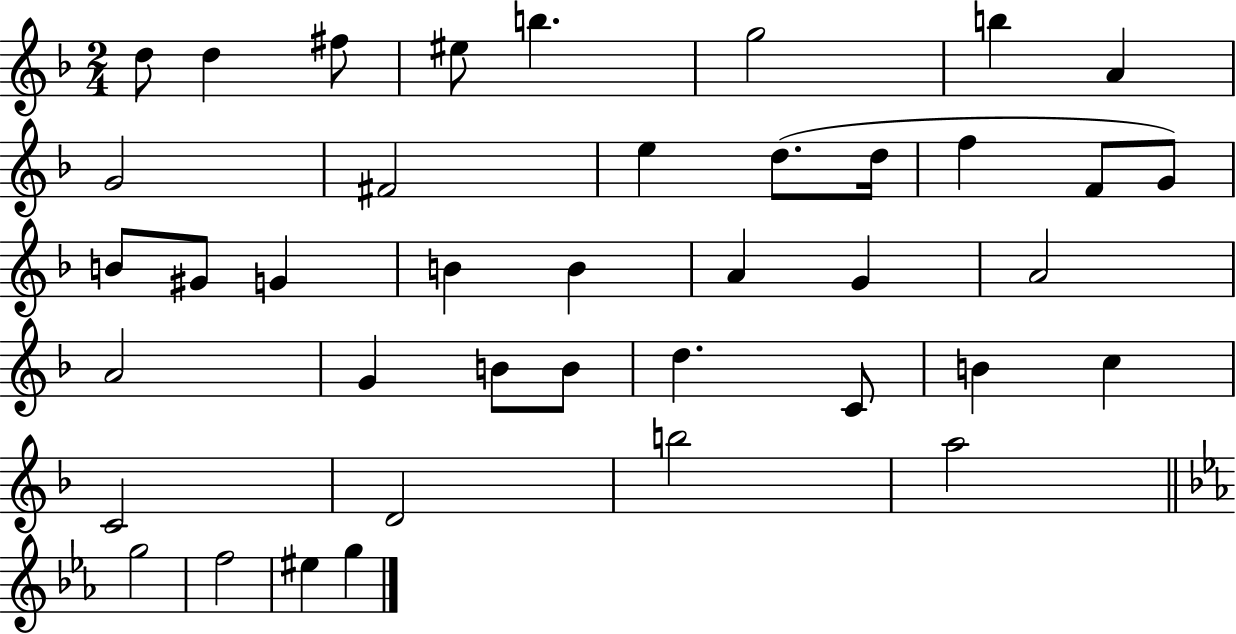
{
  \clef treble
  \numericTimeSignature
  \time 2/4
  \key f \major
  d''8 d''4 fis''8 | eis''8 b''4. | g''2 | b''4 a'4 | \break g'2 | fis'2 | e''4 d''8.( d''16 | f''4 f'8 g'8) | \break b'8 gis'8 g'4 | b'4 b'4 | a'4 g'4 | a'2 | \break a'2 | g'4 b'8 b'8 | d''4. c'8 | b'4 c''4 | \break c'2 | d'2 | b''2 | a''2 | \break \bar "||" \break \key ees \major g''2 | f''2 | eis''4 g''4 | \bar "|."
}